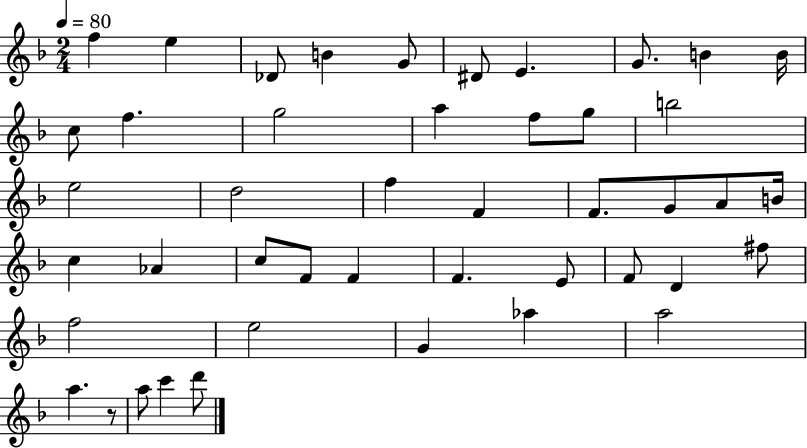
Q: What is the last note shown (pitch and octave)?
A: D6